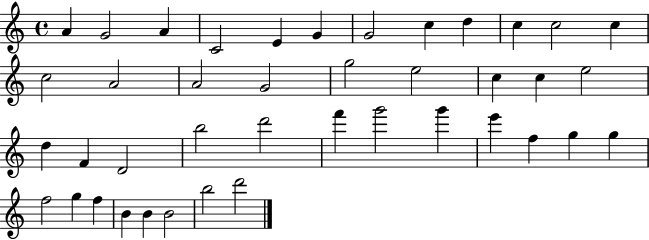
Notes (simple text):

A4/q G4/h A4/q C4/h E4/q G4/q G4/h C5/q D5/q C5/q C5/h C5/q C5/h A4/h A4/h G4/h G5/h E5/h C5/q C5/q E5/h D5/q F4/q D4/h B5/h D6/h F6/q G6/h G6/q E6/q F5/q G5/q G5/q F5/h G5/q F5/q B4/q B4/q B4/h B5/h D6/h